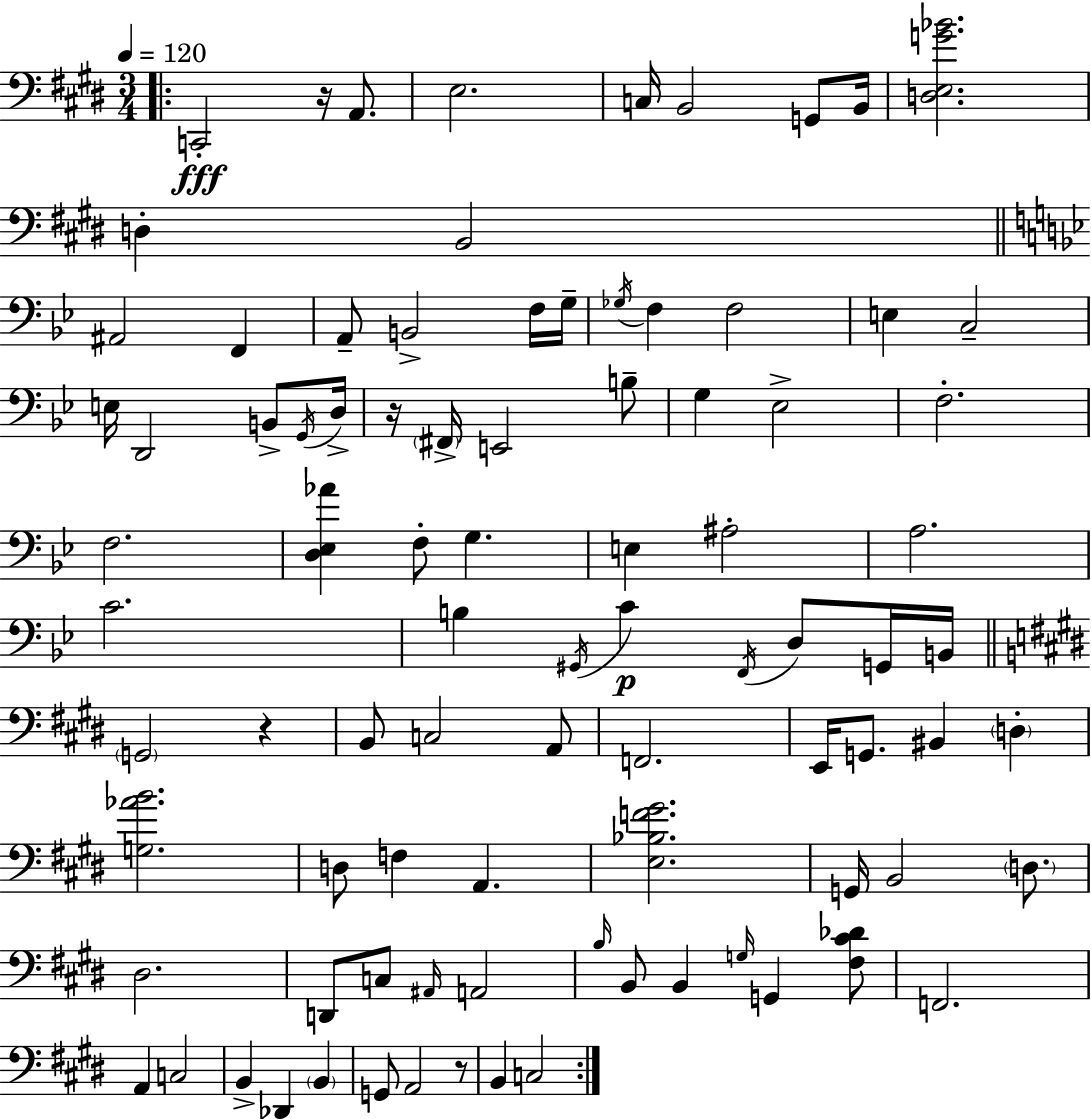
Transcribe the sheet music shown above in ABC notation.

X:1
T:
M:3/4
L:1/8
Q:1/4=120
K:E clef=bass
|: !fff!.=C,,4 z/2 A,,3/2 | E,6 | =C,/2 B,,4 =G,, B,,/2 | [=D,E,=G_B]6 |
.=D,2 B,,4 ||
K:Bb clef=bass
^A,,4 F,,2 | !tenuto!A,, !accent!=B,,4 F,/2 !tenuto!G,/2 | {/_G,/2} F,2 F,4 | =E,2 !tenuto!C,4 |
=E,/2 D,,4 !accent!=B,, {/G,,/2} !accent!D,/2 | z/2 !accent!^F,,/2 =E,,4 !tenuto!=B, | G,2 !accent!E,4 | .F,6 |
F,6 | [D,E,_A]2 .F, G,3 | =E,2 .^A,4 | A,6 |
C6 | =B,2 {/^G,,/2} !p!C2 {/F,,/2} D, =G,,/2 =B,,/2 ||
K:E clef=bass
=G,,4 z2 | B,, =C,4 A,, | =F,,6 | E,,/2 =G,,3/2 ^B,,2 .=D,2 |
[=G,_AB]6 | =D, =F,2 A,,3 | [E,_B,=FG]6 | =G,,/2 B,,4 =D,3/2 |
D,6 | =D,, =C, {^A,,/2} =A,,4 | {B,/2} B,, B,,2 {=G,/2} =G,,2 [F,C_D] | =F,,6 |
A,,2 =C,4 | !accent!B,,2 _D,,2 B,,2 | =G,, A,,4 z | B,,2 =C,4 :|